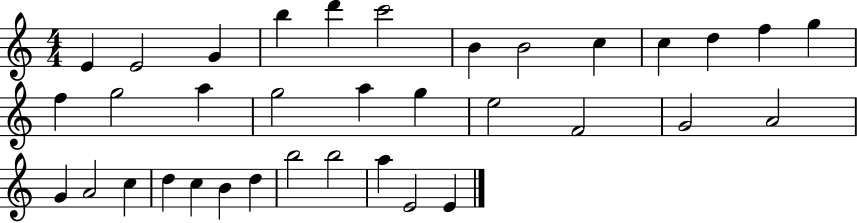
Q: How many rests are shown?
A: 0